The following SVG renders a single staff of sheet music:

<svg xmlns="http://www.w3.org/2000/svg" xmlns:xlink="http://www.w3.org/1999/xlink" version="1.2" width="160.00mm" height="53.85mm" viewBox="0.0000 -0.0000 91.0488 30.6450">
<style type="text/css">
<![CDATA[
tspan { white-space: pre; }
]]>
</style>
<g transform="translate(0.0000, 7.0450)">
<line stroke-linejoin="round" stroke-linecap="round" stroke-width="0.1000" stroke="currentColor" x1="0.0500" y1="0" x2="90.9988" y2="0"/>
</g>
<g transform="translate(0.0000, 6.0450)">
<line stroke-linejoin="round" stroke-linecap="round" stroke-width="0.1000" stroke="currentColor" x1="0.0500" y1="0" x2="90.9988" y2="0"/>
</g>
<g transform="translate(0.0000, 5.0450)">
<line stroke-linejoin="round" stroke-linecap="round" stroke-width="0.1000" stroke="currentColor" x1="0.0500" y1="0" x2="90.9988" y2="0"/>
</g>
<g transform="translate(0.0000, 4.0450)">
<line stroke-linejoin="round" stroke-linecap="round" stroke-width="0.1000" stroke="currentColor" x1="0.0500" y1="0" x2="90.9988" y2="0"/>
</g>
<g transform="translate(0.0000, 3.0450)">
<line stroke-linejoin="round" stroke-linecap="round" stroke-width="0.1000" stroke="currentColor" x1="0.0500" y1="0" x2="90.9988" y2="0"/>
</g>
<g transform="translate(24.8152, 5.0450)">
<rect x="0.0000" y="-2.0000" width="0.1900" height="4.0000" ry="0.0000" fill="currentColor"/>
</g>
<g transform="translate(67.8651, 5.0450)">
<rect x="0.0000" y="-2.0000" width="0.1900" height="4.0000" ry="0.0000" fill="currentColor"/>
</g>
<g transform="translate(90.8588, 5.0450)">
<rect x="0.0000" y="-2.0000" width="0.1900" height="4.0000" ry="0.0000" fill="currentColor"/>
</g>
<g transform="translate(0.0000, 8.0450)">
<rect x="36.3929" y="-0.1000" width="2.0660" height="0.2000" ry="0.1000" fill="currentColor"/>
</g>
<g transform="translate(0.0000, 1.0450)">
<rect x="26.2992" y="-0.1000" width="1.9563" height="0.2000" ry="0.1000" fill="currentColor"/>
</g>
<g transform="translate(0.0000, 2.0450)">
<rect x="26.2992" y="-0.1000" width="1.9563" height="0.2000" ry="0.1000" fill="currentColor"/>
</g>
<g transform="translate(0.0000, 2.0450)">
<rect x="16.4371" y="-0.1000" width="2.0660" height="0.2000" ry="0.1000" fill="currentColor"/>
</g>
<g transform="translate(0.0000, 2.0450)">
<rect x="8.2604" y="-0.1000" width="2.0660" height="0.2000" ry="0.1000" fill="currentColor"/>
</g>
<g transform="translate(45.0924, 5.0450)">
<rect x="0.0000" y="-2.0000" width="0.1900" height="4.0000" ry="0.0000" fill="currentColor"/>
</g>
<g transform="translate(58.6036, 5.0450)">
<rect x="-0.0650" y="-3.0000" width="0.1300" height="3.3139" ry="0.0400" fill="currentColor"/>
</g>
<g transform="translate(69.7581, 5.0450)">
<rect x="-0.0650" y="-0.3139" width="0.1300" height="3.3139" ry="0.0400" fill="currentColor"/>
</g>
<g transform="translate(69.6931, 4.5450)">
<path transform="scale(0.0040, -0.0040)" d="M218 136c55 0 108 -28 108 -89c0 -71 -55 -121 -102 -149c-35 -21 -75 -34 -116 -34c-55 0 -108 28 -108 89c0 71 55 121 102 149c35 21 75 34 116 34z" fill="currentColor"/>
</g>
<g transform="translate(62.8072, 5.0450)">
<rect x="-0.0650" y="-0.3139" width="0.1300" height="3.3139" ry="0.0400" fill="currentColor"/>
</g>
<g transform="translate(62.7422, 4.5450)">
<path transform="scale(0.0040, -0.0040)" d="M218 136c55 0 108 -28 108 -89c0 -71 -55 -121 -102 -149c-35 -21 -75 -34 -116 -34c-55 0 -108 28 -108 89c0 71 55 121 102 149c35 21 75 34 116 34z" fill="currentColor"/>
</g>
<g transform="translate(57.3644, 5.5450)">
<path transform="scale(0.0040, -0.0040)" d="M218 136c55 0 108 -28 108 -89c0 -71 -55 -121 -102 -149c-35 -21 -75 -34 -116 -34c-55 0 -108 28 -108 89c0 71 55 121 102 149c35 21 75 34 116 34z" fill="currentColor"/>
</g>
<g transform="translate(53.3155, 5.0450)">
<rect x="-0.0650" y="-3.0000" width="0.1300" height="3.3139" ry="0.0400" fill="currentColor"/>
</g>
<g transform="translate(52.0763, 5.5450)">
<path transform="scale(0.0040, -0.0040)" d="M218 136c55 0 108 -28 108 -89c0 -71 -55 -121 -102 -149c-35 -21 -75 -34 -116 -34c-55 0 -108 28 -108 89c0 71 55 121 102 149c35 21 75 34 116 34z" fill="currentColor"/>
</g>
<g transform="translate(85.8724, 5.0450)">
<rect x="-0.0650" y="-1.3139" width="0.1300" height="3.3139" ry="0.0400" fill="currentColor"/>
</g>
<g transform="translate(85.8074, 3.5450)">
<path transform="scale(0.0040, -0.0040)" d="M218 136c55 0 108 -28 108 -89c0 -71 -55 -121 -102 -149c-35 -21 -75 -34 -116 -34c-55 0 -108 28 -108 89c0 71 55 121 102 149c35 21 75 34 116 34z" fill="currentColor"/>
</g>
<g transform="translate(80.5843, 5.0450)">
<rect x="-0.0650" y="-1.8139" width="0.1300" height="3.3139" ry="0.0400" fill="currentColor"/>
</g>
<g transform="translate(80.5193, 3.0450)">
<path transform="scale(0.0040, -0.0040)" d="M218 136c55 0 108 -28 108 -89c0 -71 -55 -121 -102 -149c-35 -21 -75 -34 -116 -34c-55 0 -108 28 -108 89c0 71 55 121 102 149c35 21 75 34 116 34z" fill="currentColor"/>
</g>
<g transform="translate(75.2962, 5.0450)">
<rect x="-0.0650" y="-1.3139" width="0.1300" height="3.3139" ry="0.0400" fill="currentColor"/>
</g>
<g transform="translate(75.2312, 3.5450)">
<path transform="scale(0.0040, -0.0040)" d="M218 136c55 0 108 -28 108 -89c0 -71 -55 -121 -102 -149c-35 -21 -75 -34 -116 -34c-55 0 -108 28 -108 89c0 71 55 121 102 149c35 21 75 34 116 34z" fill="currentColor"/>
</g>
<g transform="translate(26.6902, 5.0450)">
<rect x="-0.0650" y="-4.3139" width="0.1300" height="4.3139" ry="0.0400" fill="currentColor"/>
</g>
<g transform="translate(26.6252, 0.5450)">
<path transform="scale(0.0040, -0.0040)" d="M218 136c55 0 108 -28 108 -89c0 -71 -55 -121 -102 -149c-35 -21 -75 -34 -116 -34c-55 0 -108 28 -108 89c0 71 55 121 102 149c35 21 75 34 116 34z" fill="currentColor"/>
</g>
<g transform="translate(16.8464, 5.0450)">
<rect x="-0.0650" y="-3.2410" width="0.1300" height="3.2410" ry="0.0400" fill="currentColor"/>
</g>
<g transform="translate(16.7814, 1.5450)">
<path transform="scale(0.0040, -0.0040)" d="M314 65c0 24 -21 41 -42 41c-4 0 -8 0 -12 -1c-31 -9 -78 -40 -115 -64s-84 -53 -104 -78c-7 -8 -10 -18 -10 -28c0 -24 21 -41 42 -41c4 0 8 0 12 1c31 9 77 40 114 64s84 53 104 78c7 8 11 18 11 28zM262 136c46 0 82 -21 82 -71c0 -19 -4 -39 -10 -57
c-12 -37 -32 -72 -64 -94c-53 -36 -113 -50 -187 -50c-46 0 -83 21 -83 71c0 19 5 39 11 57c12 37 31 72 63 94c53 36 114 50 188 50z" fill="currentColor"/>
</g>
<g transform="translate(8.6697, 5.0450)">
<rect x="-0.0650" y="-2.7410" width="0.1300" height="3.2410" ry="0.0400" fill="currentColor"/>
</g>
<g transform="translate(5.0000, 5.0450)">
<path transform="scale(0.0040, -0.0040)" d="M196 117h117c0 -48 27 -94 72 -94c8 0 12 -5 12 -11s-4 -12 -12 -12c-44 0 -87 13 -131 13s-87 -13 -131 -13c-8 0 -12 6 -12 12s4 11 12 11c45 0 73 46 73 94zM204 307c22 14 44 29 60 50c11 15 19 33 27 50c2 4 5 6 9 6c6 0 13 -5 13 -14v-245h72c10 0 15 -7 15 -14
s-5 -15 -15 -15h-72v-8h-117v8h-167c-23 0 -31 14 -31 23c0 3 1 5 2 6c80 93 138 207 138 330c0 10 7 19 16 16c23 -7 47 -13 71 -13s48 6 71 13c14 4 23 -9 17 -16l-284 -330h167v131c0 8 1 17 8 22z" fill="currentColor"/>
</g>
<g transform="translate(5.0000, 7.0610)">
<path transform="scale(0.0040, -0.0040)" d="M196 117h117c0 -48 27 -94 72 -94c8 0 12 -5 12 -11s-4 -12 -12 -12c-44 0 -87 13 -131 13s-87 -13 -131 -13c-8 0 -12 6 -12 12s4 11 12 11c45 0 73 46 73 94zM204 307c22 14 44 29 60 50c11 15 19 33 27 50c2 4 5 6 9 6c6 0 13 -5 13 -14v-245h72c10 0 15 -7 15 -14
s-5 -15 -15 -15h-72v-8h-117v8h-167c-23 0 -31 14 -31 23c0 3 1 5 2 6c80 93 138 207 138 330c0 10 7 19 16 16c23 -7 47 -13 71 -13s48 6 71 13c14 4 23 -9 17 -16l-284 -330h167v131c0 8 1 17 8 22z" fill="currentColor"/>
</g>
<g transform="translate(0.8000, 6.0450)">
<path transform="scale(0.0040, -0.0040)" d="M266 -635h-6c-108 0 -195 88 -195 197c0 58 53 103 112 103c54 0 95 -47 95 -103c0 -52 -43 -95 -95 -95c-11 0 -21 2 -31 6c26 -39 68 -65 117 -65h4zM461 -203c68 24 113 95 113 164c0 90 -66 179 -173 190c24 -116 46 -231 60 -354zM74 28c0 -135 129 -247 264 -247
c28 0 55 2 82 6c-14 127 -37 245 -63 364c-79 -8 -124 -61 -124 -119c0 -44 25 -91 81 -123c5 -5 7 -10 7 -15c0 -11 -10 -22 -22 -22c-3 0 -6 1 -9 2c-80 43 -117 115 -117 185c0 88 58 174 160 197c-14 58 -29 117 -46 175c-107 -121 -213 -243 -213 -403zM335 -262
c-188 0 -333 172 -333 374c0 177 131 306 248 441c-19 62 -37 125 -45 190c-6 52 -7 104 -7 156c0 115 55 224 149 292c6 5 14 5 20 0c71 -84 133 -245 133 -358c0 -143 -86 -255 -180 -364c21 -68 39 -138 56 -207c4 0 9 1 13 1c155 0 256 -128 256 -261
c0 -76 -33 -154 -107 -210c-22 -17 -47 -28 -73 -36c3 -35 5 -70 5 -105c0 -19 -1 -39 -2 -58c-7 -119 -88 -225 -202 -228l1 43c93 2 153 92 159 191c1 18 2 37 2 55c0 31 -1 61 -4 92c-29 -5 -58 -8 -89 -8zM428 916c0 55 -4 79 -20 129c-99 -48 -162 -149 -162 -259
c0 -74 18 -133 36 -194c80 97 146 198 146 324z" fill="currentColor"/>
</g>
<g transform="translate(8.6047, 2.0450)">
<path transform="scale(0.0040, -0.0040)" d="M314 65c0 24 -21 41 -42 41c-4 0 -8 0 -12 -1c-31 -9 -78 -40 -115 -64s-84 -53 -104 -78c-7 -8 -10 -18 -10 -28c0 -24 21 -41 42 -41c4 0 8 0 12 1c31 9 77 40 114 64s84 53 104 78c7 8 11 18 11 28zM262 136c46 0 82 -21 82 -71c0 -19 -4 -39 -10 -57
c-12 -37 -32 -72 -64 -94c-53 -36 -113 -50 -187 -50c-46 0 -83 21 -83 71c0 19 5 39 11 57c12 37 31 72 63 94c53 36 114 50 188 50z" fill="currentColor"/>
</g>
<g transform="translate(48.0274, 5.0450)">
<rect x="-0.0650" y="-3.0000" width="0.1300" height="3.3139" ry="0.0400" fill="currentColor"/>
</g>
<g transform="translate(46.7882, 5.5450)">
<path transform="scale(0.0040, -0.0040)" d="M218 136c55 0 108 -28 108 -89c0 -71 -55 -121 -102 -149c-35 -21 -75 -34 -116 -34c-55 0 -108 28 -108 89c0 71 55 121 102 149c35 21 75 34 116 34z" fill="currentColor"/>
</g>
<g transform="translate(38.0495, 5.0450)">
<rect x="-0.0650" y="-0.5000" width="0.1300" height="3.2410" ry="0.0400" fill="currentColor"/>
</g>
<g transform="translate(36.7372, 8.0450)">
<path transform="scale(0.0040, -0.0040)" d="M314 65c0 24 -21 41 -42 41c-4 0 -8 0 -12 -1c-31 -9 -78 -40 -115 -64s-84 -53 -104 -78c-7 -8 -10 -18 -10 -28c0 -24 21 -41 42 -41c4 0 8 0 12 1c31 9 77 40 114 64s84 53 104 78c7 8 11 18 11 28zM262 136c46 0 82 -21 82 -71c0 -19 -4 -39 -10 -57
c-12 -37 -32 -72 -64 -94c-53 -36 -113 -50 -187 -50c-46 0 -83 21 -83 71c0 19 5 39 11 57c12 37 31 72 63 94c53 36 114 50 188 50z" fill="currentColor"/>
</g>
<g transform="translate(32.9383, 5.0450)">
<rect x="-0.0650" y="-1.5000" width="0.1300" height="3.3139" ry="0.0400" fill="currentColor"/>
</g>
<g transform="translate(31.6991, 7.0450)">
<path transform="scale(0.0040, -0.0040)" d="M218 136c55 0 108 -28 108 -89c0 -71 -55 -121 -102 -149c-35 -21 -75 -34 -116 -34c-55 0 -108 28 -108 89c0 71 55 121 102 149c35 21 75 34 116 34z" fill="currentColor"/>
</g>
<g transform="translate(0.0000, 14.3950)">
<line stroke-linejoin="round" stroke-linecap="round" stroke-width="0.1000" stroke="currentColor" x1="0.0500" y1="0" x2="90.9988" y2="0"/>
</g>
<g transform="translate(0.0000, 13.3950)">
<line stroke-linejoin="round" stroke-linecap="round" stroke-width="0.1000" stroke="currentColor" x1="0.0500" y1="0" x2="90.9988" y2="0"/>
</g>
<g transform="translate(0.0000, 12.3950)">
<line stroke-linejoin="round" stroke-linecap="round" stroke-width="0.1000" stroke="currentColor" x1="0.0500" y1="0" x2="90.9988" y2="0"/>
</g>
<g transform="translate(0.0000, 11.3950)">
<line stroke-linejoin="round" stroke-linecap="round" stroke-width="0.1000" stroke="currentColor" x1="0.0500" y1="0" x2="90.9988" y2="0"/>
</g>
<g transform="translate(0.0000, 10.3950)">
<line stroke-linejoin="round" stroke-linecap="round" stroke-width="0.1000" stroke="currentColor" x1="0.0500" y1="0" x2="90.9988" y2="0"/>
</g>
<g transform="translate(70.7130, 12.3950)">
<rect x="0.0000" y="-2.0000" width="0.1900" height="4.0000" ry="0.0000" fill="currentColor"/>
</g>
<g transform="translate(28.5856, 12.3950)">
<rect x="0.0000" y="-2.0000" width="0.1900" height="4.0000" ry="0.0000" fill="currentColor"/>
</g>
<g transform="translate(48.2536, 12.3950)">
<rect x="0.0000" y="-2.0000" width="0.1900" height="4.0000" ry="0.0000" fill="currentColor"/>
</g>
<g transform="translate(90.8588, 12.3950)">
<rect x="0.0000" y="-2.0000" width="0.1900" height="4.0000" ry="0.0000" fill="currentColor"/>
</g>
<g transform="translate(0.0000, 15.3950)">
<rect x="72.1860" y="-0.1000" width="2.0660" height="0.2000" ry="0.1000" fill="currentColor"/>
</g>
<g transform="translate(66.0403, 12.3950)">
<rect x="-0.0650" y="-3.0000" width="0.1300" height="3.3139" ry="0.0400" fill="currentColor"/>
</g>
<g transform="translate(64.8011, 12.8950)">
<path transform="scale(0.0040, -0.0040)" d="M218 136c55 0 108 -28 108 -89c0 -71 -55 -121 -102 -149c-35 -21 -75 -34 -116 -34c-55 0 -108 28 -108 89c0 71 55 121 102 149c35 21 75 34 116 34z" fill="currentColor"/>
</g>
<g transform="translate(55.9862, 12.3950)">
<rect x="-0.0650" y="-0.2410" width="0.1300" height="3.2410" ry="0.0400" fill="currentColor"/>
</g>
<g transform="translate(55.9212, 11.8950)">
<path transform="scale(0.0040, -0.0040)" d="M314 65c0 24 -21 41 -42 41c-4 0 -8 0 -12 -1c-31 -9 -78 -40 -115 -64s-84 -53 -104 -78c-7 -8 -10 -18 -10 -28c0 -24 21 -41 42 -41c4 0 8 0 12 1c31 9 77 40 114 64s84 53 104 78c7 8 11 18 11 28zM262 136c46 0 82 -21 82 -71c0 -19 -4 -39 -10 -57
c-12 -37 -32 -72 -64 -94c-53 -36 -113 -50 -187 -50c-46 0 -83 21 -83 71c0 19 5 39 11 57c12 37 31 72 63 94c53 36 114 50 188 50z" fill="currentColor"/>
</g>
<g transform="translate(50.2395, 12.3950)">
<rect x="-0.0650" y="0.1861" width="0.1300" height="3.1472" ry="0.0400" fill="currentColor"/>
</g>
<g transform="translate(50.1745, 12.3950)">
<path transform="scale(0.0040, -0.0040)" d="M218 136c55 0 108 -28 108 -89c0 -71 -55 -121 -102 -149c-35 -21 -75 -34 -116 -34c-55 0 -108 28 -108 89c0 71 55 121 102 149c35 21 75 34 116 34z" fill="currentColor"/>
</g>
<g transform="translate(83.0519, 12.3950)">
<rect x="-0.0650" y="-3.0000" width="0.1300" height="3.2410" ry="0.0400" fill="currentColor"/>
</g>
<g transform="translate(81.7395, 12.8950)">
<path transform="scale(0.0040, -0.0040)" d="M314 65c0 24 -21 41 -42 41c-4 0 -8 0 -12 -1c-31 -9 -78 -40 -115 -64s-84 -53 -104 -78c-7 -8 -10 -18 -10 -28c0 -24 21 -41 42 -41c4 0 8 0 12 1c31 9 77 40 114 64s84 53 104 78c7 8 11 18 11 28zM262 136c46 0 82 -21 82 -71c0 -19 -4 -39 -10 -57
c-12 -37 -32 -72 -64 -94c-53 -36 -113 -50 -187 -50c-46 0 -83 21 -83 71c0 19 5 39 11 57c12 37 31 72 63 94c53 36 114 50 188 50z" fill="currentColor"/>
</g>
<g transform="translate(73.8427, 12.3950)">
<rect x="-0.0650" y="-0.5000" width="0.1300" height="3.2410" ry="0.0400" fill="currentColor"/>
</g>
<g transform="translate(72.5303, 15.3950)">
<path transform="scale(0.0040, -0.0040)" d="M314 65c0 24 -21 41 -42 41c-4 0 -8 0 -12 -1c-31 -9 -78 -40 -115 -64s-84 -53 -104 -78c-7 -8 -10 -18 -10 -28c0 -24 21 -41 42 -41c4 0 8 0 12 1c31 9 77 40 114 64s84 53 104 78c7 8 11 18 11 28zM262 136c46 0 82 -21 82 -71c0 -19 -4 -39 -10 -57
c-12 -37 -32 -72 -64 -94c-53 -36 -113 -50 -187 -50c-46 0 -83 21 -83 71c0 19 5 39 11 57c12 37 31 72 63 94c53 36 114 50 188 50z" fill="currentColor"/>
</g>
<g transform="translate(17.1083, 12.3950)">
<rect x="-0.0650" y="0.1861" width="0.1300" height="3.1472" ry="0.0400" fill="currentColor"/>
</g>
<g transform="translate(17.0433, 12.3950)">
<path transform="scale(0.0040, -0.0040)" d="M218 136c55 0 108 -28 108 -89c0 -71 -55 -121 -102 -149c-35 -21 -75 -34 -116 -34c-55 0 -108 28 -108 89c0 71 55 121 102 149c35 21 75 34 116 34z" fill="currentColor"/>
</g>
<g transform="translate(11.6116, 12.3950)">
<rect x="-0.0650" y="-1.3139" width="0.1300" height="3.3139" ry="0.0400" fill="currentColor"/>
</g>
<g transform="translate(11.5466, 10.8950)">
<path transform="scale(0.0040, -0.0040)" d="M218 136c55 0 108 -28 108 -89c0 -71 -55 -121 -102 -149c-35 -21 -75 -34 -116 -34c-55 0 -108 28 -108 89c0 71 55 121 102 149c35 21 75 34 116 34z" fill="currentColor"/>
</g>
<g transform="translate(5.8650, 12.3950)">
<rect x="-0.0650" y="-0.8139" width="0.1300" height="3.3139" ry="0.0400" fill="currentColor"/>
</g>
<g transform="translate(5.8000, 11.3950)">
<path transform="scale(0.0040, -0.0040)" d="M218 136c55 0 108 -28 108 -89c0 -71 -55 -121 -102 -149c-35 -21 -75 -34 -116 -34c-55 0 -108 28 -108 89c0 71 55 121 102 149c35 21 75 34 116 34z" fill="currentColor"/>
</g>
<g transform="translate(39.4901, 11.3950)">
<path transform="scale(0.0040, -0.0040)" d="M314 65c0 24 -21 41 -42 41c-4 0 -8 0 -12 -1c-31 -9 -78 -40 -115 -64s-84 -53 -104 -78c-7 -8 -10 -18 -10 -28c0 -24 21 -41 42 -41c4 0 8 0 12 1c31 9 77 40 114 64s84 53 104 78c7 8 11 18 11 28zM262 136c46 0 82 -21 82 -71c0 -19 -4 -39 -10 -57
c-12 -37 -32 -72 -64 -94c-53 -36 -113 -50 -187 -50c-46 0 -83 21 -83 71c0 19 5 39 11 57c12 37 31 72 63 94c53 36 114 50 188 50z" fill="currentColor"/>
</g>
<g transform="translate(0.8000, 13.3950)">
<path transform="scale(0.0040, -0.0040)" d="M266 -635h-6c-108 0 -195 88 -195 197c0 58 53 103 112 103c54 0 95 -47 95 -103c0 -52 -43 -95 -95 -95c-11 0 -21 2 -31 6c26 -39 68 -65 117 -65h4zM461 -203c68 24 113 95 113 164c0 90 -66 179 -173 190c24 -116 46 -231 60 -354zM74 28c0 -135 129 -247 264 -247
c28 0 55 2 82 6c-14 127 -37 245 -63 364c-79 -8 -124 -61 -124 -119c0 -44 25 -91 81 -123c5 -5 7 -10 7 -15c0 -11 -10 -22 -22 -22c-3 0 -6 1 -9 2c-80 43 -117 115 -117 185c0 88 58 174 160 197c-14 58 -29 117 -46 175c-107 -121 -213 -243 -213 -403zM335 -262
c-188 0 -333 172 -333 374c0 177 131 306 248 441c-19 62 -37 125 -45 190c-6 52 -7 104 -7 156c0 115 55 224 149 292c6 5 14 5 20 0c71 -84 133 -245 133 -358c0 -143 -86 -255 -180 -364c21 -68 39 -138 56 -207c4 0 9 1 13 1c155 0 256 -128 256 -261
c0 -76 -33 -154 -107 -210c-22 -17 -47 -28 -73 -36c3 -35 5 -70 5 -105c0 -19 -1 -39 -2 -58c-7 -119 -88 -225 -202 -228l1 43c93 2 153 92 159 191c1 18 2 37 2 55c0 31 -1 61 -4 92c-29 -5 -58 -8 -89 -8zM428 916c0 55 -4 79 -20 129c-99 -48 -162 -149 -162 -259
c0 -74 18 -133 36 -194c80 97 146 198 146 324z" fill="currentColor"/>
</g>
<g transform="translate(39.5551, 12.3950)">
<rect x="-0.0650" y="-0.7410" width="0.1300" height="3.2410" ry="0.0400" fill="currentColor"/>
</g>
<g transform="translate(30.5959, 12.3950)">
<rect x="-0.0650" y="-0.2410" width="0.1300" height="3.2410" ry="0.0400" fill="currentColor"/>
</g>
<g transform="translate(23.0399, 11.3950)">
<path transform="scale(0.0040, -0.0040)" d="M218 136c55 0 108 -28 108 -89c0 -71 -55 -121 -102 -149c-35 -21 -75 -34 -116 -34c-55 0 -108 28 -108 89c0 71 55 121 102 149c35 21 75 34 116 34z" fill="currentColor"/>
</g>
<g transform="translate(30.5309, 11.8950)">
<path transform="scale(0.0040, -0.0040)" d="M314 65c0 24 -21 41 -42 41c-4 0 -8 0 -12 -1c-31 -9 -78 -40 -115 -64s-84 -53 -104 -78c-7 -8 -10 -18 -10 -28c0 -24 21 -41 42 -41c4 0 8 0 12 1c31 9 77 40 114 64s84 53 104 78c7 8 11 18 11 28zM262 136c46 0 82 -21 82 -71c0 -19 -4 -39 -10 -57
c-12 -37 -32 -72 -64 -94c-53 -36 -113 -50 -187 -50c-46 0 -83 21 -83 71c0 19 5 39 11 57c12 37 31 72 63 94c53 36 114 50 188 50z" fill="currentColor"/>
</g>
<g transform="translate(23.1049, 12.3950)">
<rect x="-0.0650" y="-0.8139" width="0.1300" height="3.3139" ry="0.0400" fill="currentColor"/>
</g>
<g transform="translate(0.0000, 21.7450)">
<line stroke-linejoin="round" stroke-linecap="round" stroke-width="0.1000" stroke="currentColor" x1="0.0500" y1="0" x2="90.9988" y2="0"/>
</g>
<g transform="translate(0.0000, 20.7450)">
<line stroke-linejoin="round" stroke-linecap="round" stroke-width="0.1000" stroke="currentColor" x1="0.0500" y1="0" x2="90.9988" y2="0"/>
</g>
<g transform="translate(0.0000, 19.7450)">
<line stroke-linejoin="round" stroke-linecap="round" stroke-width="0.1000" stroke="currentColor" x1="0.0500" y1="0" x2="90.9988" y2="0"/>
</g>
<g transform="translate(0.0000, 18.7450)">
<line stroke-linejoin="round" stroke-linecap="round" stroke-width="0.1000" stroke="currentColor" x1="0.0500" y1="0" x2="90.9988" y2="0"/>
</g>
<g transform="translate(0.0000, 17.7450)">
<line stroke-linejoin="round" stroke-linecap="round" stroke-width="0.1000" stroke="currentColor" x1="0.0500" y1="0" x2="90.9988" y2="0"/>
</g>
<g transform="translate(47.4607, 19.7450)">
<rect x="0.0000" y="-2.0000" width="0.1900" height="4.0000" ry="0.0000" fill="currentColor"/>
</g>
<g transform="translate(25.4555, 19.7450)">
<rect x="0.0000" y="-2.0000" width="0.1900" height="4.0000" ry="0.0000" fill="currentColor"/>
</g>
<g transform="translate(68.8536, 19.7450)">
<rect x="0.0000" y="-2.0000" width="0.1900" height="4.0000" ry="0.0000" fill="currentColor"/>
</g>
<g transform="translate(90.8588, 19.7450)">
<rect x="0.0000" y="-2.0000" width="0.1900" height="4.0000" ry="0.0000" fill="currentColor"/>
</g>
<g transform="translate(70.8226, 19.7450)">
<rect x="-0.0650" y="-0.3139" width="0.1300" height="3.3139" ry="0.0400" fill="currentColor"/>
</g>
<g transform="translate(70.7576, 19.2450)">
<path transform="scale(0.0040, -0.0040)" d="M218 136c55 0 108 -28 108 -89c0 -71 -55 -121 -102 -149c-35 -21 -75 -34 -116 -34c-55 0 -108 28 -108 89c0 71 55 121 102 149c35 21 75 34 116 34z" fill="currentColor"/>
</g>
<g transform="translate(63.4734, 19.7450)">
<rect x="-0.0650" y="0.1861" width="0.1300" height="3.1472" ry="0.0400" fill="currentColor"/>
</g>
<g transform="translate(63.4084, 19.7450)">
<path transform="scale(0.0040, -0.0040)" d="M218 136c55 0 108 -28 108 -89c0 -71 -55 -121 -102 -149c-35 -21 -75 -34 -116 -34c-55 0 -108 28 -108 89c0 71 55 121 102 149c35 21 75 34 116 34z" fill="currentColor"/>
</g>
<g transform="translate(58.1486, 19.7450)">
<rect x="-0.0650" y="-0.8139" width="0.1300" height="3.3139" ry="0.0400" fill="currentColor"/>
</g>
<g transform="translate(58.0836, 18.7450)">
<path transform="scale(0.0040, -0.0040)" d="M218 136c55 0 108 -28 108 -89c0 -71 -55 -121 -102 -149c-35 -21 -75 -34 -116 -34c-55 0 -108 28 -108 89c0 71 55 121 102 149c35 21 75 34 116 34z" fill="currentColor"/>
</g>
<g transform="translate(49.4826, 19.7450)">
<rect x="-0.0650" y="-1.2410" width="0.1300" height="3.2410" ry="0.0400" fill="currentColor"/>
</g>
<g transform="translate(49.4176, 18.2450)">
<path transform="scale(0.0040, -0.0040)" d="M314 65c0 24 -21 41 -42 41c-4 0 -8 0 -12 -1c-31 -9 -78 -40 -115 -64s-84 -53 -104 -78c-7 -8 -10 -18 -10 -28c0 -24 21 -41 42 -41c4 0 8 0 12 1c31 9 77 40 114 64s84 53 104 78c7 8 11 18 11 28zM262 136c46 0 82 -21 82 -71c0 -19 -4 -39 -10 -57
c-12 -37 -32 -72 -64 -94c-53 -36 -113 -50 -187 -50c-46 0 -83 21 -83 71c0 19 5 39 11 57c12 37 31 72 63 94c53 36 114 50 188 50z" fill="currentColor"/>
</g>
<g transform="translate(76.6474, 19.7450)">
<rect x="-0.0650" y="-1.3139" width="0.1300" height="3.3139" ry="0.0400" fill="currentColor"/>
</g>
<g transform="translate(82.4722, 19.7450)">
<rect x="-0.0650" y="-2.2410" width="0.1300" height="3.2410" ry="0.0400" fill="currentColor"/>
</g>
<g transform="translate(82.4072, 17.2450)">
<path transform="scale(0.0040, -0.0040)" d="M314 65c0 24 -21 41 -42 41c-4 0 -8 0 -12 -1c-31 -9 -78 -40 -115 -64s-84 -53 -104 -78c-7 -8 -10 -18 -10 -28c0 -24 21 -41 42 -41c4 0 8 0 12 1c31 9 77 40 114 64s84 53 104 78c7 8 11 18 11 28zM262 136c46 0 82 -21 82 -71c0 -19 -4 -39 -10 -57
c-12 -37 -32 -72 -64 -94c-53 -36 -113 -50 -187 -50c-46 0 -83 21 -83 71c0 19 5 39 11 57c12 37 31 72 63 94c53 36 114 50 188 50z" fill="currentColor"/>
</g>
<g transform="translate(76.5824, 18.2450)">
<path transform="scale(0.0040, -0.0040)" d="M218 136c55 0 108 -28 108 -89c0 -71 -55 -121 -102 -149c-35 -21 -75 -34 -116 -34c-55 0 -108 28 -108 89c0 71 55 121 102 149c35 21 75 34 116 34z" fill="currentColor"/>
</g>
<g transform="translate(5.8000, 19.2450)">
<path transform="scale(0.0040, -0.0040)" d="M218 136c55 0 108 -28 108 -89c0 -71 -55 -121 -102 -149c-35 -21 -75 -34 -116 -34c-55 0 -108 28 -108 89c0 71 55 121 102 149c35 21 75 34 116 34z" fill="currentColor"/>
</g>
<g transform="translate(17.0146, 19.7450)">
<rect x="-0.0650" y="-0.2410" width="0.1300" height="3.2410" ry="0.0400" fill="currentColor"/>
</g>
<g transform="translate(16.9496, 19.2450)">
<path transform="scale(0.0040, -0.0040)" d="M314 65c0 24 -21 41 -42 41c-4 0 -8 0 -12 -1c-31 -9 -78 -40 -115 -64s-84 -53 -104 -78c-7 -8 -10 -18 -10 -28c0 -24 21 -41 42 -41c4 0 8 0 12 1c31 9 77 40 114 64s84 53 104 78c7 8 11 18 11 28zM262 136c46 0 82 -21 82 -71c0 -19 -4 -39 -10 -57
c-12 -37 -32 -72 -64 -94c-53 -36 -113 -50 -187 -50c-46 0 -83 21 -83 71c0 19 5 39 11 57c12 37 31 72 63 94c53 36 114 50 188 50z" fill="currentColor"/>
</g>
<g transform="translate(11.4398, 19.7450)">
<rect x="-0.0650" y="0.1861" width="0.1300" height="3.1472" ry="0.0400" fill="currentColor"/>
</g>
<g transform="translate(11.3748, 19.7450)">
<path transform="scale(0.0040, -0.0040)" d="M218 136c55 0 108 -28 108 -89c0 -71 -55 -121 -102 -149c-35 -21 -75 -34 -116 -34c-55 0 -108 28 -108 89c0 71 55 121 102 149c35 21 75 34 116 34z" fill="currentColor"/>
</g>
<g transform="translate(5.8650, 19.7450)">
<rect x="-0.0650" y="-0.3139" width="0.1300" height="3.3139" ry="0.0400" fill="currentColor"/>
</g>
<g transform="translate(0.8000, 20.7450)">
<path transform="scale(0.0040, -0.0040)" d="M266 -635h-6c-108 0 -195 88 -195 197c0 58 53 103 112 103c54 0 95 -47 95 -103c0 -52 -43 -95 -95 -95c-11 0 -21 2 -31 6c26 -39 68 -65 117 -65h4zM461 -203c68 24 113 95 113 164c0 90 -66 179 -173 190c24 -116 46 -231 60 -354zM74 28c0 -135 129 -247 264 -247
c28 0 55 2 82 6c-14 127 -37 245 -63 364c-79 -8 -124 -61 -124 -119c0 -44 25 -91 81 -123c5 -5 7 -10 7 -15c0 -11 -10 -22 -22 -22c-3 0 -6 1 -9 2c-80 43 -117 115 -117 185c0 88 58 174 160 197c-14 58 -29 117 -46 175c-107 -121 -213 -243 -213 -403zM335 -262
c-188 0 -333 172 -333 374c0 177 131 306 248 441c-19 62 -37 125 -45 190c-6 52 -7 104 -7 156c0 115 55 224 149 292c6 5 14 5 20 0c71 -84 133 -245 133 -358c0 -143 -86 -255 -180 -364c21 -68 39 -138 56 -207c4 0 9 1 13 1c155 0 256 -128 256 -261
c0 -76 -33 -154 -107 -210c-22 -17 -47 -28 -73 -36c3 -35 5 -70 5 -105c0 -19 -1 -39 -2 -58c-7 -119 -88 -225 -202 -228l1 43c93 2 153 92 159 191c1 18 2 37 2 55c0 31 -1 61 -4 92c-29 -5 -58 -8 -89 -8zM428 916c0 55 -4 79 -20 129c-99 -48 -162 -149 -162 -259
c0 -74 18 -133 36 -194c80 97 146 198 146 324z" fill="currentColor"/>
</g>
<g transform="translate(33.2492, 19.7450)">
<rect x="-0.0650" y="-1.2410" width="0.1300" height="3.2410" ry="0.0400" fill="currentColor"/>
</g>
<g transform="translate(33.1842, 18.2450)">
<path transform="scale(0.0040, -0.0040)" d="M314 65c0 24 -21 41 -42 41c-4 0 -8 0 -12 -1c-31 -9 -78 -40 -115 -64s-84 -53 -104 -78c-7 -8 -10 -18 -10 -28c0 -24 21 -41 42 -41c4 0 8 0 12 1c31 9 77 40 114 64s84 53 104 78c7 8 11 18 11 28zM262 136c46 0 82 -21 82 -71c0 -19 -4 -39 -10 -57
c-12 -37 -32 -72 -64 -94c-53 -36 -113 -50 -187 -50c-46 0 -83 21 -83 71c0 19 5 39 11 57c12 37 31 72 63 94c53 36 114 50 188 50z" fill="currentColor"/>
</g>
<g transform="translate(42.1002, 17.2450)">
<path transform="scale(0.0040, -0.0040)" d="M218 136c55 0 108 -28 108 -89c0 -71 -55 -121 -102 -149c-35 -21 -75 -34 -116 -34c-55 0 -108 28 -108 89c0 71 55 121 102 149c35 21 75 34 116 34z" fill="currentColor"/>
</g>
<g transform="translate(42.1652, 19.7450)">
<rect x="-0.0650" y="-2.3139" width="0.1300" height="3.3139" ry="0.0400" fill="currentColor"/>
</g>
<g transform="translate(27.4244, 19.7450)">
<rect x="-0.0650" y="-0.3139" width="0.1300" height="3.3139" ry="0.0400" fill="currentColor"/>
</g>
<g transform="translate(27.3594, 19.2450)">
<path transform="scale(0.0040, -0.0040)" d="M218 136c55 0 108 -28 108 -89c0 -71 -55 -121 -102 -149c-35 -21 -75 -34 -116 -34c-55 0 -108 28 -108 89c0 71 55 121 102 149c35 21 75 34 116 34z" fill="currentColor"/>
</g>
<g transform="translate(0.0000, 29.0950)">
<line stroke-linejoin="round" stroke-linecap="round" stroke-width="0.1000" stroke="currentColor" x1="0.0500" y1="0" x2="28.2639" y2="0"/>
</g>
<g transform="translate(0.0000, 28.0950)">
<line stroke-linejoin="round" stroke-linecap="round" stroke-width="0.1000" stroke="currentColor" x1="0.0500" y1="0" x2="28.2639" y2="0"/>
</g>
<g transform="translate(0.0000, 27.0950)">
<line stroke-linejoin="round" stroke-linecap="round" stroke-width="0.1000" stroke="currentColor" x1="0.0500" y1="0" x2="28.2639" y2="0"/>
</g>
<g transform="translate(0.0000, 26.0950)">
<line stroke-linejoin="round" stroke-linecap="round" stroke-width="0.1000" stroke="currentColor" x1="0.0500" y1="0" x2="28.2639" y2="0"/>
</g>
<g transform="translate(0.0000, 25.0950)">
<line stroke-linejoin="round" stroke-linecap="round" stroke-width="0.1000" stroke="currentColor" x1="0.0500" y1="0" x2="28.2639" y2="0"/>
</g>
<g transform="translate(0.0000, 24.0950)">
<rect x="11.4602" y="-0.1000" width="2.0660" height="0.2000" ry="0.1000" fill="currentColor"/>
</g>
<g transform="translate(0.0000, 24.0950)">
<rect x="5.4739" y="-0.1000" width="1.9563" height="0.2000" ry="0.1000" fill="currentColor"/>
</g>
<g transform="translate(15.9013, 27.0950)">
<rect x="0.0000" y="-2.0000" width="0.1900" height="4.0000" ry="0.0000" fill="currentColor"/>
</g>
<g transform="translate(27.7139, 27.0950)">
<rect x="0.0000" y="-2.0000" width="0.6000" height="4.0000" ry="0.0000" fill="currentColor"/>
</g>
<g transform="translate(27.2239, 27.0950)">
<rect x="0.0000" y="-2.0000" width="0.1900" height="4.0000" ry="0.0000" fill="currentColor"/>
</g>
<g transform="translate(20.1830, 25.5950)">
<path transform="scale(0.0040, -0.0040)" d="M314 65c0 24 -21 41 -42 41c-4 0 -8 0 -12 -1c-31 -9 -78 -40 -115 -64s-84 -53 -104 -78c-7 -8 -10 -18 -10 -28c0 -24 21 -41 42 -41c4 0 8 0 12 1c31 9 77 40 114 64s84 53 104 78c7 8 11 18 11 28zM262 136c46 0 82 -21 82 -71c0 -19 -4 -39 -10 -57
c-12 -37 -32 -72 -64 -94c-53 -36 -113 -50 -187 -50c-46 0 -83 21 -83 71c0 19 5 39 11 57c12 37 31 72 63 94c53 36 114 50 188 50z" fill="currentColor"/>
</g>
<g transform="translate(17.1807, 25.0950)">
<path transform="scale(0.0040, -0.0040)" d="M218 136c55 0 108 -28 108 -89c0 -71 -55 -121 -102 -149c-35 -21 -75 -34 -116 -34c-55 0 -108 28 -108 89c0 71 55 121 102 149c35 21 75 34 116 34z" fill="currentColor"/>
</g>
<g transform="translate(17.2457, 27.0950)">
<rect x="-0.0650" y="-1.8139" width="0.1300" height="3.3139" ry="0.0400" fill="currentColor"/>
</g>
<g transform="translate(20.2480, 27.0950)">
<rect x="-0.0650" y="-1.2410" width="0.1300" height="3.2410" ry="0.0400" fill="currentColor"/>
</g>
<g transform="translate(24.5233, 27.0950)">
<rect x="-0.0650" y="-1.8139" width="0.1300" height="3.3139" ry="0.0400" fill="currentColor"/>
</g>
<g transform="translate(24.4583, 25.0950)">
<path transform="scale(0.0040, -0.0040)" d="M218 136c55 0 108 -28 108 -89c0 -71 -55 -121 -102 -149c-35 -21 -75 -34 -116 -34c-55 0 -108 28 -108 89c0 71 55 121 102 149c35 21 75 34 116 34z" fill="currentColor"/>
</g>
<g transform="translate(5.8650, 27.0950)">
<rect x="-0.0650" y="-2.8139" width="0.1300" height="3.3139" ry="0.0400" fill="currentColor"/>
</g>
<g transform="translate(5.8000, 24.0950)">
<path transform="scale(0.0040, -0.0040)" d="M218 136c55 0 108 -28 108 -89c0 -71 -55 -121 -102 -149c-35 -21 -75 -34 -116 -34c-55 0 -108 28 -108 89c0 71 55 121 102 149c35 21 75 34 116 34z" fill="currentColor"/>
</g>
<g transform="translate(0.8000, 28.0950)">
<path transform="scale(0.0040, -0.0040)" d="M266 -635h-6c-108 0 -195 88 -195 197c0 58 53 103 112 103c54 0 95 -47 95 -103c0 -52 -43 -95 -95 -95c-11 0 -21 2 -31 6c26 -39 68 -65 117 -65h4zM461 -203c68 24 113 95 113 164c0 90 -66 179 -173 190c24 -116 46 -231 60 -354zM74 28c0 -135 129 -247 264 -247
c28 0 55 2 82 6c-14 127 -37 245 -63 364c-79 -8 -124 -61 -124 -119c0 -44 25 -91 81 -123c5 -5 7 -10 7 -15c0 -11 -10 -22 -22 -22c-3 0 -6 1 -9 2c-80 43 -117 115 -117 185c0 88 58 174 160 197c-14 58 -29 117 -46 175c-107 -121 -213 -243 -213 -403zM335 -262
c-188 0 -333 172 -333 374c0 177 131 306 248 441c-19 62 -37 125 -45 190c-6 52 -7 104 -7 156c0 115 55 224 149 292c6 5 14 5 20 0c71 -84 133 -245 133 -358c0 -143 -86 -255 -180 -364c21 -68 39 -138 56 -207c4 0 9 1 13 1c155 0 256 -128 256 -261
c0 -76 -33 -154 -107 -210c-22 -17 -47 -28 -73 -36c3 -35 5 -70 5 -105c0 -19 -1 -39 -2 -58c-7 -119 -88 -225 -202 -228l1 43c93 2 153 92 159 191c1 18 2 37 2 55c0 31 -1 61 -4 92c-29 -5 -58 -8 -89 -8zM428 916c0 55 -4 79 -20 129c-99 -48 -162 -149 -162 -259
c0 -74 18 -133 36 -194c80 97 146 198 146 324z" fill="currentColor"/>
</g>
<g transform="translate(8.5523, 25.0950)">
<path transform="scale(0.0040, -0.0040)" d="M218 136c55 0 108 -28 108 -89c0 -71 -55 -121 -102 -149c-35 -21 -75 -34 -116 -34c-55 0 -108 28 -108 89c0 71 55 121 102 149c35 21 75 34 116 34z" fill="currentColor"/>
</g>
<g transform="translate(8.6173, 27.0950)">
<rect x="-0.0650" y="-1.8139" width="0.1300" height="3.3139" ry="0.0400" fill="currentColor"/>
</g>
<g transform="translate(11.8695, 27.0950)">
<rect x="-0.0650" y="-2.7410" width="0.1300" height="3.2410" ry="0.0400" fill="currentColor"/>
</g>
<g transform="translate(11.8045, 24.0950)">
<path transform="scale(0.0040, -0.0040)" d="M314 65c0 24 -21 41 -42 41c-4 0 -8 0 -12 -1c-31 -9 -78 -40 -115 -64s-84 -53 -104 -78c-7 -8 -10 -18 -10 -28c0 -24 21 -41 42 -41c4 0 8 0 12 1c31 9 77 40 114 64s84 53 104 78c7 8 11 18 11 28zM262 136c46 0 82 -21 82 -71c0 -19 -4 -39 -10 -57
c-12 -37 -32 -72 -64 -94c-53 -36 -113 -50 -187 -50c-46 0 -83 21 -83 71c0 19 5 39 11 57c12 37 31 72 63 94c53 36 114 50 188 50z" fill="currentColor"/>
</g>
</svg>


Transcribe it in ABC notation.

X:1
T:
M:4/4
L:1/8
K:C
a4 b4 | d'2 E2 C4 | A2 A2 A2 c2 | c2 e2 f2 e2 |
d2 e2 B2 d2 | c4 d4 | B2 c4 A2 | C4 A4 |
c2 B2 c4 | c2 e4 g2 | e4 d2 B2 | c2 e2 g4 |
a2 f2 a4 | f2 e4 f2 |]